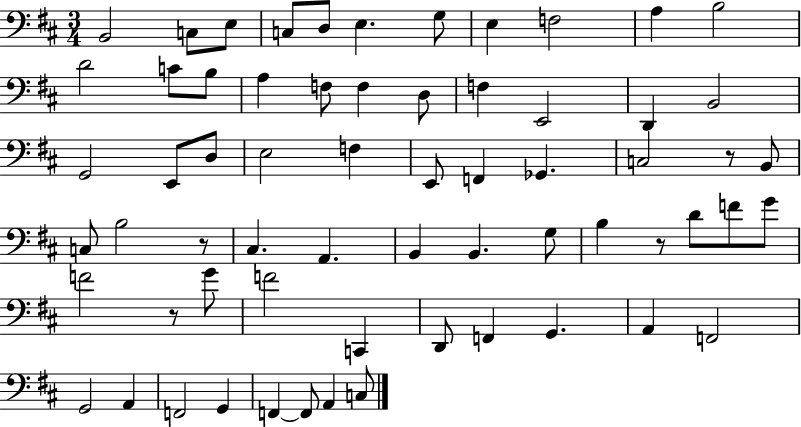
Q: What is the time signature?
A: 3/4